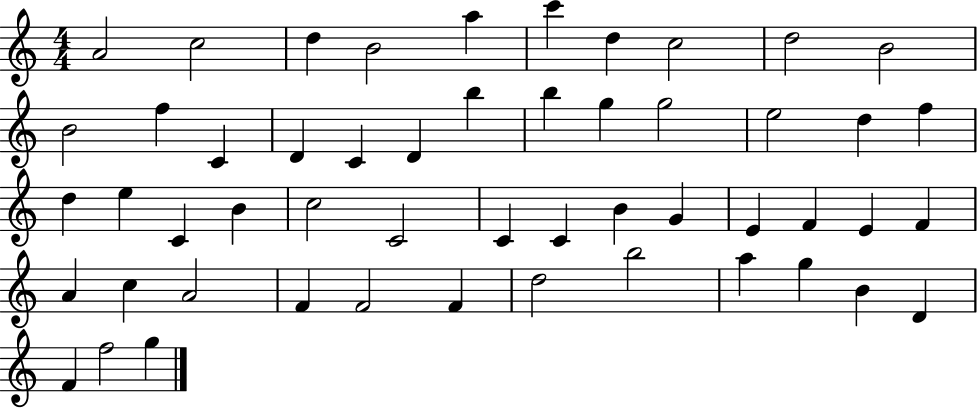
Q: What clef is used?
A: treble